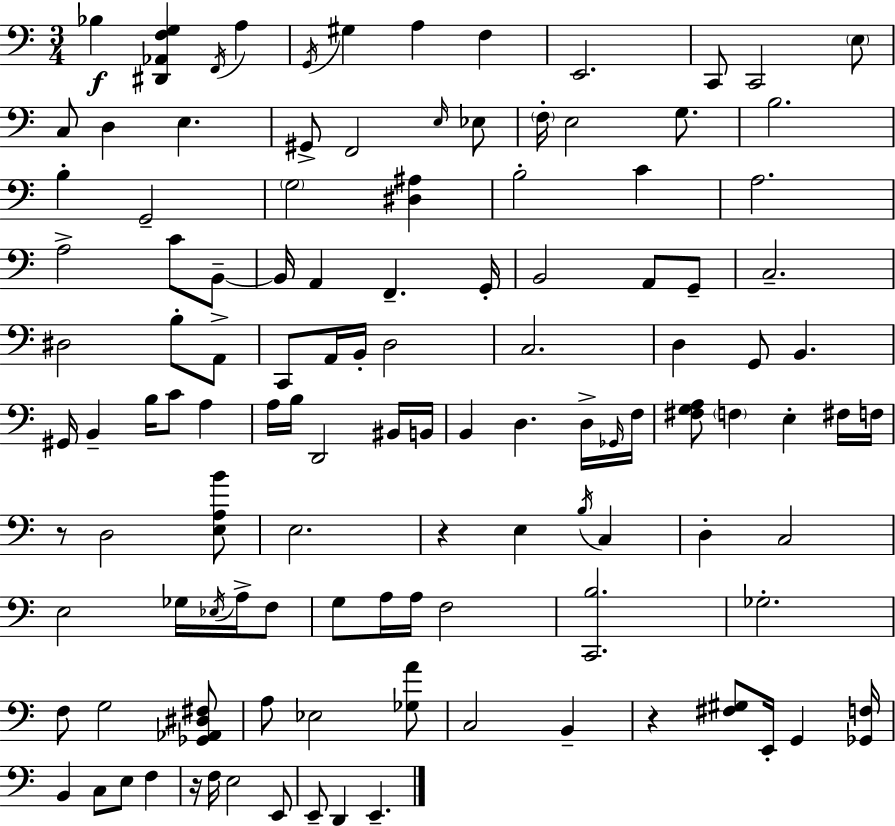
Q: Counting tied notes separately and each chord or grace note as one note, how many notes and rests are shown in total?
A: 117